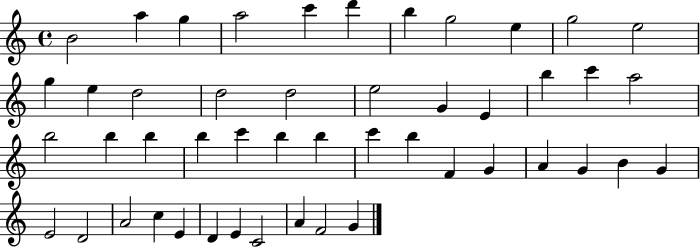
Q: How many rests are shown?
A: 0